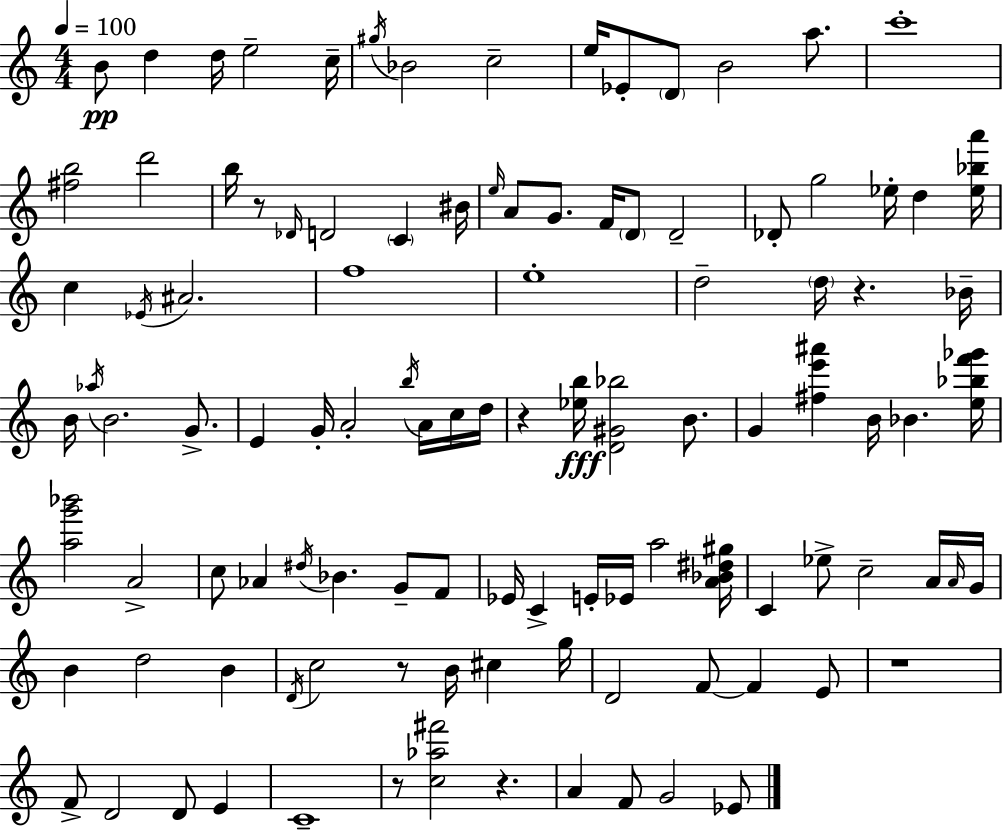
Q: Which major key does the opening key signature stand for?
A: C major